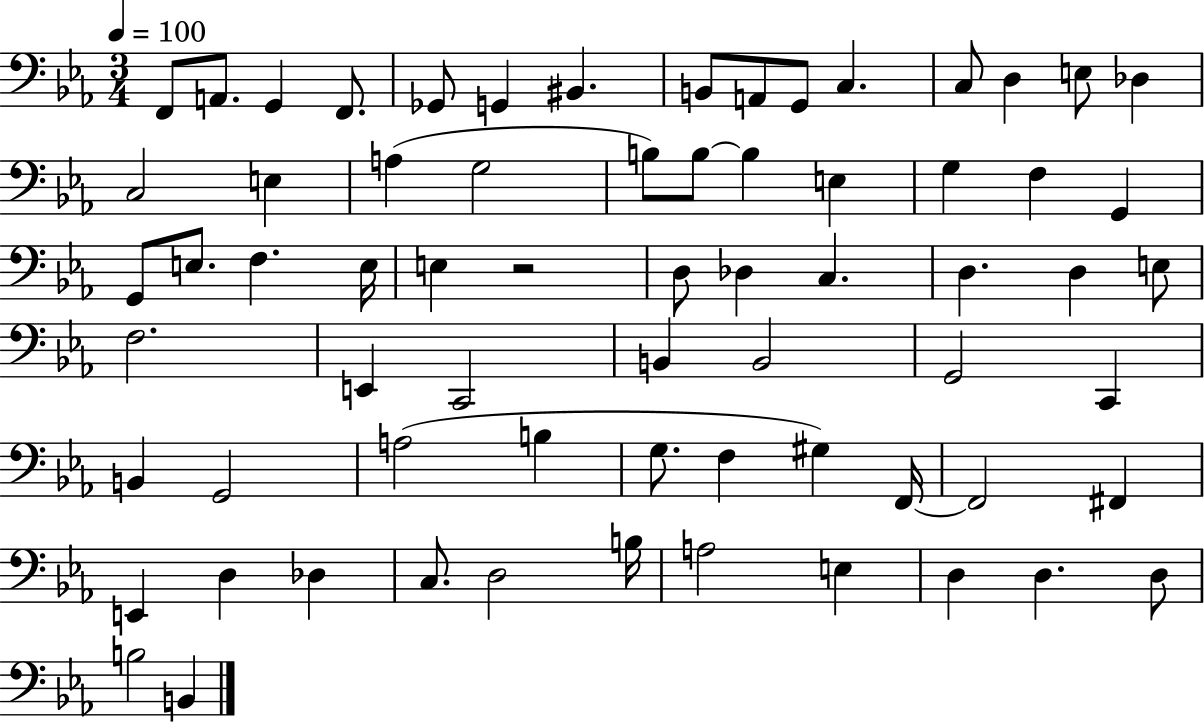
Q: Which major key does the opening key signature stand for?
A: Eb major